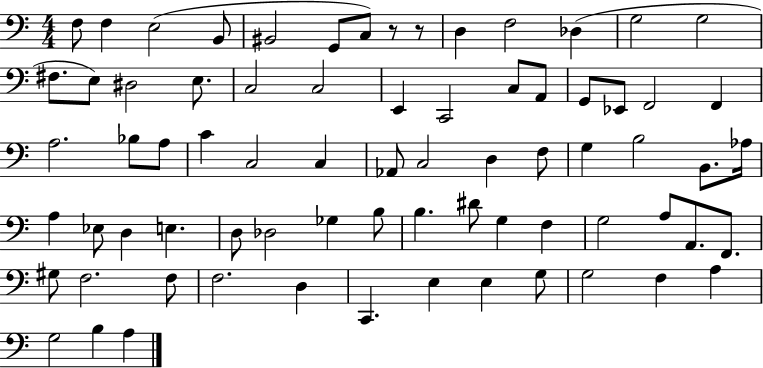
X:1
T:
M:4/4
L:1/8
K:C clef=bass
F, F,2 (E,4 B,, | ^B,,4 G,, C,) z z | D,2 F,4 (_D,2 | G,4 G,4 |
^F,3/2 E,) ^D,4 E,3/2 | C,4 C,4 | E,,2 C,,4 C, A,, | G,, _E,, F,,4 F,,2 |
A,6 _B, A, | C2 C,4 C,2 | _A,, C,4 D,2 F, | G,2 B,4 B,,3/2 _A,/2 |
A,2 _E, D,2 =E,3 | D, _D,4 _G,2 B, | B,3 ^D G,2 F,2 | G,4 A, A,,3/2 F,,3/2 |
^G, F,6 F, | F,6 D,2 | C,,3 E,2 E,2 G, | G,4 F,2 A,2 |
G,4 B,2 A,2 |]